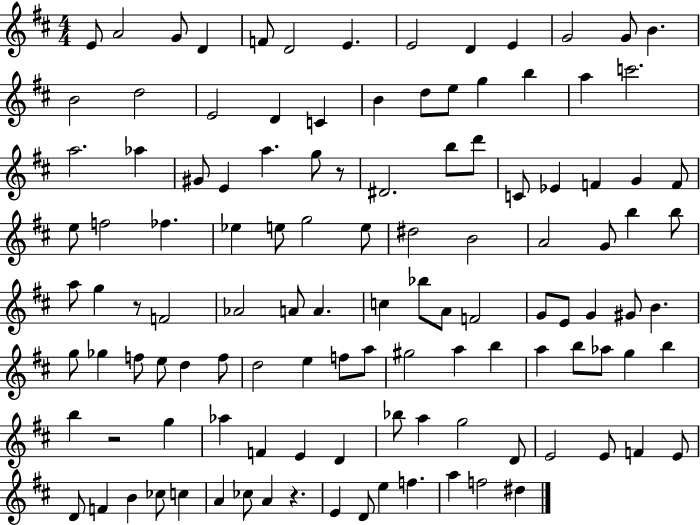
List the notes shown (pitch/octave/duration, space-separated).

E4/e A4/h G4/e D4/q F4/e D4/h E4/q. E4/h D4/q E4/q G4/h G4/e B4/q. B4/h D5/h E4/h D4/q C4/q B4/q D5/e E5/e G5/q B5/q A5/q C6/h. A5/h. Ab5/q G#4/e E4/q A5/q. G5/e R/e D#4/h. B5/e D6/e C4/e Eb4/q F4/q G4/q F4/e E5/e F5/h Fb5/q. Eb5/q E5/e G5/h E5/e D#5/h B4/h A4/h G4/e B5/q B5/e A5/e G5/q R/e F4/h Ab4/h A4/e A4/q. C5/q Bb5/e A4/e F4/h G4/e E4/e G4/q G#4/e B4/q. G5/e Gb5/q F5/e E5/e D5/q F5/e D5/h E5/q F5/e A5/e G#5/h A5/q B5/q A5/q B5/e Ab5/e G5/q B5/q B5/q R/h G5/q Ab5/q F4/q E4/q D4/q Bb5/e A5/q G5/h D4/e E4/h E4/e F4/q E4/e D4/e F4/q B4/q Cb5/e C5/q A4/q Cb5/e A4/q R/q. E4/q D4/e E5/q F5/q. A5/q F5/h D#5/q